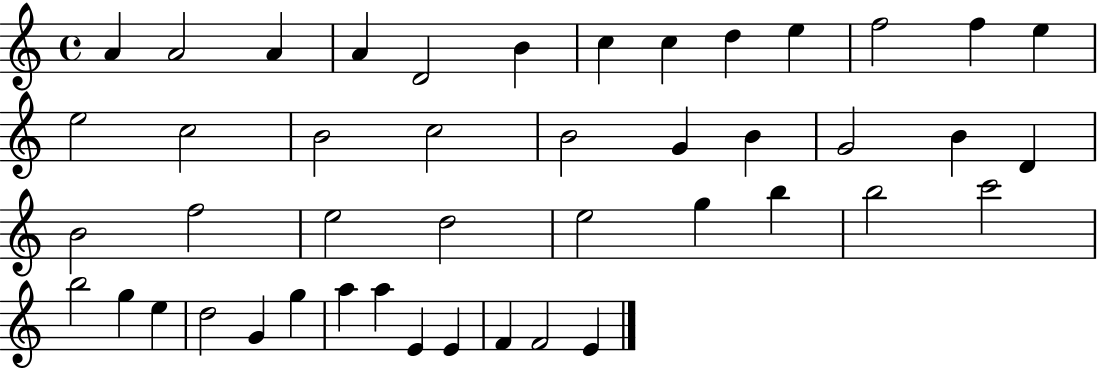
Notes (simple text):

A4/q A4/h A4/q A4/q D4/h B4/q C5/q C5/q D5/q E5/q F5/h F5/q E5/q E5/h C5/h B4/h C5/h B4/h G4/q B4/q G4/h B4/q D4/q B4/h F5/h E5/h D5/h E5/h G5/q B5/q B5/h C6/h B5/h G5/q E5/q D5/h G4/q G5/q A5/q A5/q E4/q E4/q F4/q F4/h E4/q